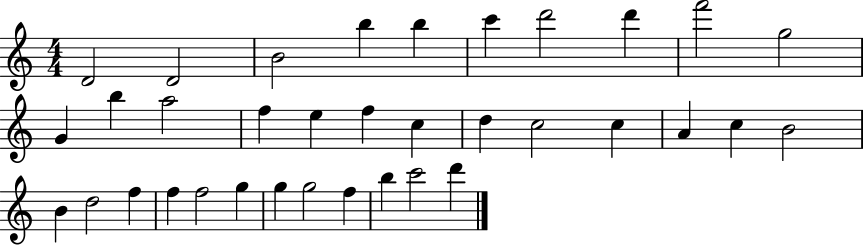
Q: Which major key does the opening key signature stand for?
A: C major